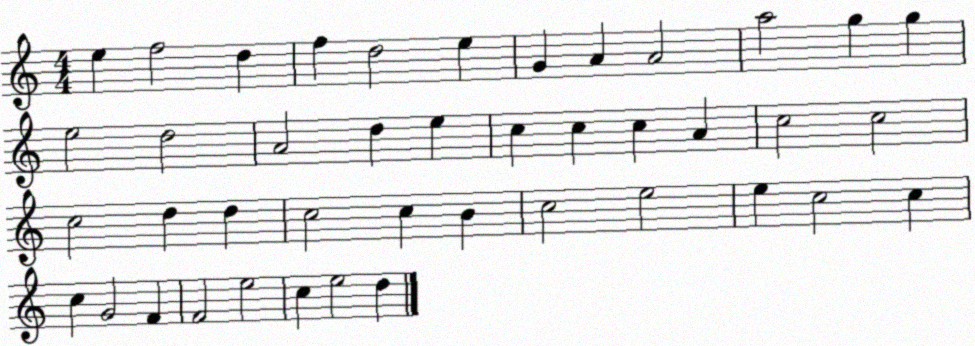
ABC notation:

X:1
T:
M:4/4
L:1/8
K:C
e2 f4 d2 | f2 d4 e2 | G2 A2 A4 | a4 g2 g2 |
e4 d4 | A4 d2 e2 | c2 c2 c2 A2 | c4 c4 |
c4 d2 d2 | c4 c2 B2 | c4 e4 | e2 c4 c2 |
c2 G4 F2 | F4 e4 | c2 e4 d2 |]